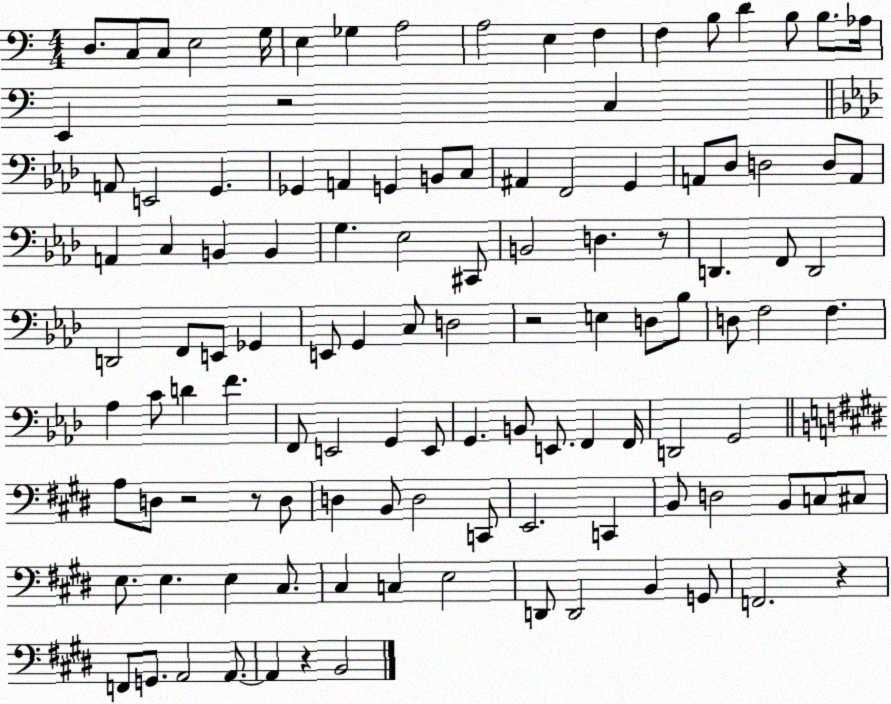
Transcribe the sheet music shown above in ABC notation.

X:1
T:
M:4/4
L:1/8
K:C clef=bass
D,3/2 C, C, E,4 G,/2 | E,2 _G,2 A,4 | A,4 E,2 F,2 | F,2 B, D2 B, B,3/2 _A,/2 |
E,,2 z4 C,2 ||
K:Ab clef=bass
=A,, =E,,4 G,,3 | _G,,2 =A,,2 =G,,2 =B,, C, | ^A,,2 F,,4 G,,2 | =A,, D, =D,4 =D, =A,, |
=A,,2 C,2 =B,,2 =B,,2 | G,3 E,4 ^C,, | =B,,4 =D,3 z | =D,,3 F,, =D,,4 |
=D,,4 F,, =E,, _G,,2 | =E,, G,,2 C, =D,4 | z4 =E,2 =D, B, | =D, F,4 F,3 |
A,2 C =D2 F3 | F,, =E,,4 G,,2 =E,, | G,,3 =B,, =E,,3/2 F,,2 F,,/2 | =D,,4 G,,4 ||
K:E clef=bass
A, =D, z4 z =D, | =D,2 B,, =D,4 =C,, | E,,6 =C,,2 | B,, =D,4 B,, =C, ^C, |
E,3/2 E,3 E,2 C,3/2 | C,2 =C,2 E,4 | =D,, =D,,4 B,,2 =G,, | =F,,6 z2 |
=F,, =G,,3/2 A,,4 A,,3/2- | A,,2 z2 B,,4 |]